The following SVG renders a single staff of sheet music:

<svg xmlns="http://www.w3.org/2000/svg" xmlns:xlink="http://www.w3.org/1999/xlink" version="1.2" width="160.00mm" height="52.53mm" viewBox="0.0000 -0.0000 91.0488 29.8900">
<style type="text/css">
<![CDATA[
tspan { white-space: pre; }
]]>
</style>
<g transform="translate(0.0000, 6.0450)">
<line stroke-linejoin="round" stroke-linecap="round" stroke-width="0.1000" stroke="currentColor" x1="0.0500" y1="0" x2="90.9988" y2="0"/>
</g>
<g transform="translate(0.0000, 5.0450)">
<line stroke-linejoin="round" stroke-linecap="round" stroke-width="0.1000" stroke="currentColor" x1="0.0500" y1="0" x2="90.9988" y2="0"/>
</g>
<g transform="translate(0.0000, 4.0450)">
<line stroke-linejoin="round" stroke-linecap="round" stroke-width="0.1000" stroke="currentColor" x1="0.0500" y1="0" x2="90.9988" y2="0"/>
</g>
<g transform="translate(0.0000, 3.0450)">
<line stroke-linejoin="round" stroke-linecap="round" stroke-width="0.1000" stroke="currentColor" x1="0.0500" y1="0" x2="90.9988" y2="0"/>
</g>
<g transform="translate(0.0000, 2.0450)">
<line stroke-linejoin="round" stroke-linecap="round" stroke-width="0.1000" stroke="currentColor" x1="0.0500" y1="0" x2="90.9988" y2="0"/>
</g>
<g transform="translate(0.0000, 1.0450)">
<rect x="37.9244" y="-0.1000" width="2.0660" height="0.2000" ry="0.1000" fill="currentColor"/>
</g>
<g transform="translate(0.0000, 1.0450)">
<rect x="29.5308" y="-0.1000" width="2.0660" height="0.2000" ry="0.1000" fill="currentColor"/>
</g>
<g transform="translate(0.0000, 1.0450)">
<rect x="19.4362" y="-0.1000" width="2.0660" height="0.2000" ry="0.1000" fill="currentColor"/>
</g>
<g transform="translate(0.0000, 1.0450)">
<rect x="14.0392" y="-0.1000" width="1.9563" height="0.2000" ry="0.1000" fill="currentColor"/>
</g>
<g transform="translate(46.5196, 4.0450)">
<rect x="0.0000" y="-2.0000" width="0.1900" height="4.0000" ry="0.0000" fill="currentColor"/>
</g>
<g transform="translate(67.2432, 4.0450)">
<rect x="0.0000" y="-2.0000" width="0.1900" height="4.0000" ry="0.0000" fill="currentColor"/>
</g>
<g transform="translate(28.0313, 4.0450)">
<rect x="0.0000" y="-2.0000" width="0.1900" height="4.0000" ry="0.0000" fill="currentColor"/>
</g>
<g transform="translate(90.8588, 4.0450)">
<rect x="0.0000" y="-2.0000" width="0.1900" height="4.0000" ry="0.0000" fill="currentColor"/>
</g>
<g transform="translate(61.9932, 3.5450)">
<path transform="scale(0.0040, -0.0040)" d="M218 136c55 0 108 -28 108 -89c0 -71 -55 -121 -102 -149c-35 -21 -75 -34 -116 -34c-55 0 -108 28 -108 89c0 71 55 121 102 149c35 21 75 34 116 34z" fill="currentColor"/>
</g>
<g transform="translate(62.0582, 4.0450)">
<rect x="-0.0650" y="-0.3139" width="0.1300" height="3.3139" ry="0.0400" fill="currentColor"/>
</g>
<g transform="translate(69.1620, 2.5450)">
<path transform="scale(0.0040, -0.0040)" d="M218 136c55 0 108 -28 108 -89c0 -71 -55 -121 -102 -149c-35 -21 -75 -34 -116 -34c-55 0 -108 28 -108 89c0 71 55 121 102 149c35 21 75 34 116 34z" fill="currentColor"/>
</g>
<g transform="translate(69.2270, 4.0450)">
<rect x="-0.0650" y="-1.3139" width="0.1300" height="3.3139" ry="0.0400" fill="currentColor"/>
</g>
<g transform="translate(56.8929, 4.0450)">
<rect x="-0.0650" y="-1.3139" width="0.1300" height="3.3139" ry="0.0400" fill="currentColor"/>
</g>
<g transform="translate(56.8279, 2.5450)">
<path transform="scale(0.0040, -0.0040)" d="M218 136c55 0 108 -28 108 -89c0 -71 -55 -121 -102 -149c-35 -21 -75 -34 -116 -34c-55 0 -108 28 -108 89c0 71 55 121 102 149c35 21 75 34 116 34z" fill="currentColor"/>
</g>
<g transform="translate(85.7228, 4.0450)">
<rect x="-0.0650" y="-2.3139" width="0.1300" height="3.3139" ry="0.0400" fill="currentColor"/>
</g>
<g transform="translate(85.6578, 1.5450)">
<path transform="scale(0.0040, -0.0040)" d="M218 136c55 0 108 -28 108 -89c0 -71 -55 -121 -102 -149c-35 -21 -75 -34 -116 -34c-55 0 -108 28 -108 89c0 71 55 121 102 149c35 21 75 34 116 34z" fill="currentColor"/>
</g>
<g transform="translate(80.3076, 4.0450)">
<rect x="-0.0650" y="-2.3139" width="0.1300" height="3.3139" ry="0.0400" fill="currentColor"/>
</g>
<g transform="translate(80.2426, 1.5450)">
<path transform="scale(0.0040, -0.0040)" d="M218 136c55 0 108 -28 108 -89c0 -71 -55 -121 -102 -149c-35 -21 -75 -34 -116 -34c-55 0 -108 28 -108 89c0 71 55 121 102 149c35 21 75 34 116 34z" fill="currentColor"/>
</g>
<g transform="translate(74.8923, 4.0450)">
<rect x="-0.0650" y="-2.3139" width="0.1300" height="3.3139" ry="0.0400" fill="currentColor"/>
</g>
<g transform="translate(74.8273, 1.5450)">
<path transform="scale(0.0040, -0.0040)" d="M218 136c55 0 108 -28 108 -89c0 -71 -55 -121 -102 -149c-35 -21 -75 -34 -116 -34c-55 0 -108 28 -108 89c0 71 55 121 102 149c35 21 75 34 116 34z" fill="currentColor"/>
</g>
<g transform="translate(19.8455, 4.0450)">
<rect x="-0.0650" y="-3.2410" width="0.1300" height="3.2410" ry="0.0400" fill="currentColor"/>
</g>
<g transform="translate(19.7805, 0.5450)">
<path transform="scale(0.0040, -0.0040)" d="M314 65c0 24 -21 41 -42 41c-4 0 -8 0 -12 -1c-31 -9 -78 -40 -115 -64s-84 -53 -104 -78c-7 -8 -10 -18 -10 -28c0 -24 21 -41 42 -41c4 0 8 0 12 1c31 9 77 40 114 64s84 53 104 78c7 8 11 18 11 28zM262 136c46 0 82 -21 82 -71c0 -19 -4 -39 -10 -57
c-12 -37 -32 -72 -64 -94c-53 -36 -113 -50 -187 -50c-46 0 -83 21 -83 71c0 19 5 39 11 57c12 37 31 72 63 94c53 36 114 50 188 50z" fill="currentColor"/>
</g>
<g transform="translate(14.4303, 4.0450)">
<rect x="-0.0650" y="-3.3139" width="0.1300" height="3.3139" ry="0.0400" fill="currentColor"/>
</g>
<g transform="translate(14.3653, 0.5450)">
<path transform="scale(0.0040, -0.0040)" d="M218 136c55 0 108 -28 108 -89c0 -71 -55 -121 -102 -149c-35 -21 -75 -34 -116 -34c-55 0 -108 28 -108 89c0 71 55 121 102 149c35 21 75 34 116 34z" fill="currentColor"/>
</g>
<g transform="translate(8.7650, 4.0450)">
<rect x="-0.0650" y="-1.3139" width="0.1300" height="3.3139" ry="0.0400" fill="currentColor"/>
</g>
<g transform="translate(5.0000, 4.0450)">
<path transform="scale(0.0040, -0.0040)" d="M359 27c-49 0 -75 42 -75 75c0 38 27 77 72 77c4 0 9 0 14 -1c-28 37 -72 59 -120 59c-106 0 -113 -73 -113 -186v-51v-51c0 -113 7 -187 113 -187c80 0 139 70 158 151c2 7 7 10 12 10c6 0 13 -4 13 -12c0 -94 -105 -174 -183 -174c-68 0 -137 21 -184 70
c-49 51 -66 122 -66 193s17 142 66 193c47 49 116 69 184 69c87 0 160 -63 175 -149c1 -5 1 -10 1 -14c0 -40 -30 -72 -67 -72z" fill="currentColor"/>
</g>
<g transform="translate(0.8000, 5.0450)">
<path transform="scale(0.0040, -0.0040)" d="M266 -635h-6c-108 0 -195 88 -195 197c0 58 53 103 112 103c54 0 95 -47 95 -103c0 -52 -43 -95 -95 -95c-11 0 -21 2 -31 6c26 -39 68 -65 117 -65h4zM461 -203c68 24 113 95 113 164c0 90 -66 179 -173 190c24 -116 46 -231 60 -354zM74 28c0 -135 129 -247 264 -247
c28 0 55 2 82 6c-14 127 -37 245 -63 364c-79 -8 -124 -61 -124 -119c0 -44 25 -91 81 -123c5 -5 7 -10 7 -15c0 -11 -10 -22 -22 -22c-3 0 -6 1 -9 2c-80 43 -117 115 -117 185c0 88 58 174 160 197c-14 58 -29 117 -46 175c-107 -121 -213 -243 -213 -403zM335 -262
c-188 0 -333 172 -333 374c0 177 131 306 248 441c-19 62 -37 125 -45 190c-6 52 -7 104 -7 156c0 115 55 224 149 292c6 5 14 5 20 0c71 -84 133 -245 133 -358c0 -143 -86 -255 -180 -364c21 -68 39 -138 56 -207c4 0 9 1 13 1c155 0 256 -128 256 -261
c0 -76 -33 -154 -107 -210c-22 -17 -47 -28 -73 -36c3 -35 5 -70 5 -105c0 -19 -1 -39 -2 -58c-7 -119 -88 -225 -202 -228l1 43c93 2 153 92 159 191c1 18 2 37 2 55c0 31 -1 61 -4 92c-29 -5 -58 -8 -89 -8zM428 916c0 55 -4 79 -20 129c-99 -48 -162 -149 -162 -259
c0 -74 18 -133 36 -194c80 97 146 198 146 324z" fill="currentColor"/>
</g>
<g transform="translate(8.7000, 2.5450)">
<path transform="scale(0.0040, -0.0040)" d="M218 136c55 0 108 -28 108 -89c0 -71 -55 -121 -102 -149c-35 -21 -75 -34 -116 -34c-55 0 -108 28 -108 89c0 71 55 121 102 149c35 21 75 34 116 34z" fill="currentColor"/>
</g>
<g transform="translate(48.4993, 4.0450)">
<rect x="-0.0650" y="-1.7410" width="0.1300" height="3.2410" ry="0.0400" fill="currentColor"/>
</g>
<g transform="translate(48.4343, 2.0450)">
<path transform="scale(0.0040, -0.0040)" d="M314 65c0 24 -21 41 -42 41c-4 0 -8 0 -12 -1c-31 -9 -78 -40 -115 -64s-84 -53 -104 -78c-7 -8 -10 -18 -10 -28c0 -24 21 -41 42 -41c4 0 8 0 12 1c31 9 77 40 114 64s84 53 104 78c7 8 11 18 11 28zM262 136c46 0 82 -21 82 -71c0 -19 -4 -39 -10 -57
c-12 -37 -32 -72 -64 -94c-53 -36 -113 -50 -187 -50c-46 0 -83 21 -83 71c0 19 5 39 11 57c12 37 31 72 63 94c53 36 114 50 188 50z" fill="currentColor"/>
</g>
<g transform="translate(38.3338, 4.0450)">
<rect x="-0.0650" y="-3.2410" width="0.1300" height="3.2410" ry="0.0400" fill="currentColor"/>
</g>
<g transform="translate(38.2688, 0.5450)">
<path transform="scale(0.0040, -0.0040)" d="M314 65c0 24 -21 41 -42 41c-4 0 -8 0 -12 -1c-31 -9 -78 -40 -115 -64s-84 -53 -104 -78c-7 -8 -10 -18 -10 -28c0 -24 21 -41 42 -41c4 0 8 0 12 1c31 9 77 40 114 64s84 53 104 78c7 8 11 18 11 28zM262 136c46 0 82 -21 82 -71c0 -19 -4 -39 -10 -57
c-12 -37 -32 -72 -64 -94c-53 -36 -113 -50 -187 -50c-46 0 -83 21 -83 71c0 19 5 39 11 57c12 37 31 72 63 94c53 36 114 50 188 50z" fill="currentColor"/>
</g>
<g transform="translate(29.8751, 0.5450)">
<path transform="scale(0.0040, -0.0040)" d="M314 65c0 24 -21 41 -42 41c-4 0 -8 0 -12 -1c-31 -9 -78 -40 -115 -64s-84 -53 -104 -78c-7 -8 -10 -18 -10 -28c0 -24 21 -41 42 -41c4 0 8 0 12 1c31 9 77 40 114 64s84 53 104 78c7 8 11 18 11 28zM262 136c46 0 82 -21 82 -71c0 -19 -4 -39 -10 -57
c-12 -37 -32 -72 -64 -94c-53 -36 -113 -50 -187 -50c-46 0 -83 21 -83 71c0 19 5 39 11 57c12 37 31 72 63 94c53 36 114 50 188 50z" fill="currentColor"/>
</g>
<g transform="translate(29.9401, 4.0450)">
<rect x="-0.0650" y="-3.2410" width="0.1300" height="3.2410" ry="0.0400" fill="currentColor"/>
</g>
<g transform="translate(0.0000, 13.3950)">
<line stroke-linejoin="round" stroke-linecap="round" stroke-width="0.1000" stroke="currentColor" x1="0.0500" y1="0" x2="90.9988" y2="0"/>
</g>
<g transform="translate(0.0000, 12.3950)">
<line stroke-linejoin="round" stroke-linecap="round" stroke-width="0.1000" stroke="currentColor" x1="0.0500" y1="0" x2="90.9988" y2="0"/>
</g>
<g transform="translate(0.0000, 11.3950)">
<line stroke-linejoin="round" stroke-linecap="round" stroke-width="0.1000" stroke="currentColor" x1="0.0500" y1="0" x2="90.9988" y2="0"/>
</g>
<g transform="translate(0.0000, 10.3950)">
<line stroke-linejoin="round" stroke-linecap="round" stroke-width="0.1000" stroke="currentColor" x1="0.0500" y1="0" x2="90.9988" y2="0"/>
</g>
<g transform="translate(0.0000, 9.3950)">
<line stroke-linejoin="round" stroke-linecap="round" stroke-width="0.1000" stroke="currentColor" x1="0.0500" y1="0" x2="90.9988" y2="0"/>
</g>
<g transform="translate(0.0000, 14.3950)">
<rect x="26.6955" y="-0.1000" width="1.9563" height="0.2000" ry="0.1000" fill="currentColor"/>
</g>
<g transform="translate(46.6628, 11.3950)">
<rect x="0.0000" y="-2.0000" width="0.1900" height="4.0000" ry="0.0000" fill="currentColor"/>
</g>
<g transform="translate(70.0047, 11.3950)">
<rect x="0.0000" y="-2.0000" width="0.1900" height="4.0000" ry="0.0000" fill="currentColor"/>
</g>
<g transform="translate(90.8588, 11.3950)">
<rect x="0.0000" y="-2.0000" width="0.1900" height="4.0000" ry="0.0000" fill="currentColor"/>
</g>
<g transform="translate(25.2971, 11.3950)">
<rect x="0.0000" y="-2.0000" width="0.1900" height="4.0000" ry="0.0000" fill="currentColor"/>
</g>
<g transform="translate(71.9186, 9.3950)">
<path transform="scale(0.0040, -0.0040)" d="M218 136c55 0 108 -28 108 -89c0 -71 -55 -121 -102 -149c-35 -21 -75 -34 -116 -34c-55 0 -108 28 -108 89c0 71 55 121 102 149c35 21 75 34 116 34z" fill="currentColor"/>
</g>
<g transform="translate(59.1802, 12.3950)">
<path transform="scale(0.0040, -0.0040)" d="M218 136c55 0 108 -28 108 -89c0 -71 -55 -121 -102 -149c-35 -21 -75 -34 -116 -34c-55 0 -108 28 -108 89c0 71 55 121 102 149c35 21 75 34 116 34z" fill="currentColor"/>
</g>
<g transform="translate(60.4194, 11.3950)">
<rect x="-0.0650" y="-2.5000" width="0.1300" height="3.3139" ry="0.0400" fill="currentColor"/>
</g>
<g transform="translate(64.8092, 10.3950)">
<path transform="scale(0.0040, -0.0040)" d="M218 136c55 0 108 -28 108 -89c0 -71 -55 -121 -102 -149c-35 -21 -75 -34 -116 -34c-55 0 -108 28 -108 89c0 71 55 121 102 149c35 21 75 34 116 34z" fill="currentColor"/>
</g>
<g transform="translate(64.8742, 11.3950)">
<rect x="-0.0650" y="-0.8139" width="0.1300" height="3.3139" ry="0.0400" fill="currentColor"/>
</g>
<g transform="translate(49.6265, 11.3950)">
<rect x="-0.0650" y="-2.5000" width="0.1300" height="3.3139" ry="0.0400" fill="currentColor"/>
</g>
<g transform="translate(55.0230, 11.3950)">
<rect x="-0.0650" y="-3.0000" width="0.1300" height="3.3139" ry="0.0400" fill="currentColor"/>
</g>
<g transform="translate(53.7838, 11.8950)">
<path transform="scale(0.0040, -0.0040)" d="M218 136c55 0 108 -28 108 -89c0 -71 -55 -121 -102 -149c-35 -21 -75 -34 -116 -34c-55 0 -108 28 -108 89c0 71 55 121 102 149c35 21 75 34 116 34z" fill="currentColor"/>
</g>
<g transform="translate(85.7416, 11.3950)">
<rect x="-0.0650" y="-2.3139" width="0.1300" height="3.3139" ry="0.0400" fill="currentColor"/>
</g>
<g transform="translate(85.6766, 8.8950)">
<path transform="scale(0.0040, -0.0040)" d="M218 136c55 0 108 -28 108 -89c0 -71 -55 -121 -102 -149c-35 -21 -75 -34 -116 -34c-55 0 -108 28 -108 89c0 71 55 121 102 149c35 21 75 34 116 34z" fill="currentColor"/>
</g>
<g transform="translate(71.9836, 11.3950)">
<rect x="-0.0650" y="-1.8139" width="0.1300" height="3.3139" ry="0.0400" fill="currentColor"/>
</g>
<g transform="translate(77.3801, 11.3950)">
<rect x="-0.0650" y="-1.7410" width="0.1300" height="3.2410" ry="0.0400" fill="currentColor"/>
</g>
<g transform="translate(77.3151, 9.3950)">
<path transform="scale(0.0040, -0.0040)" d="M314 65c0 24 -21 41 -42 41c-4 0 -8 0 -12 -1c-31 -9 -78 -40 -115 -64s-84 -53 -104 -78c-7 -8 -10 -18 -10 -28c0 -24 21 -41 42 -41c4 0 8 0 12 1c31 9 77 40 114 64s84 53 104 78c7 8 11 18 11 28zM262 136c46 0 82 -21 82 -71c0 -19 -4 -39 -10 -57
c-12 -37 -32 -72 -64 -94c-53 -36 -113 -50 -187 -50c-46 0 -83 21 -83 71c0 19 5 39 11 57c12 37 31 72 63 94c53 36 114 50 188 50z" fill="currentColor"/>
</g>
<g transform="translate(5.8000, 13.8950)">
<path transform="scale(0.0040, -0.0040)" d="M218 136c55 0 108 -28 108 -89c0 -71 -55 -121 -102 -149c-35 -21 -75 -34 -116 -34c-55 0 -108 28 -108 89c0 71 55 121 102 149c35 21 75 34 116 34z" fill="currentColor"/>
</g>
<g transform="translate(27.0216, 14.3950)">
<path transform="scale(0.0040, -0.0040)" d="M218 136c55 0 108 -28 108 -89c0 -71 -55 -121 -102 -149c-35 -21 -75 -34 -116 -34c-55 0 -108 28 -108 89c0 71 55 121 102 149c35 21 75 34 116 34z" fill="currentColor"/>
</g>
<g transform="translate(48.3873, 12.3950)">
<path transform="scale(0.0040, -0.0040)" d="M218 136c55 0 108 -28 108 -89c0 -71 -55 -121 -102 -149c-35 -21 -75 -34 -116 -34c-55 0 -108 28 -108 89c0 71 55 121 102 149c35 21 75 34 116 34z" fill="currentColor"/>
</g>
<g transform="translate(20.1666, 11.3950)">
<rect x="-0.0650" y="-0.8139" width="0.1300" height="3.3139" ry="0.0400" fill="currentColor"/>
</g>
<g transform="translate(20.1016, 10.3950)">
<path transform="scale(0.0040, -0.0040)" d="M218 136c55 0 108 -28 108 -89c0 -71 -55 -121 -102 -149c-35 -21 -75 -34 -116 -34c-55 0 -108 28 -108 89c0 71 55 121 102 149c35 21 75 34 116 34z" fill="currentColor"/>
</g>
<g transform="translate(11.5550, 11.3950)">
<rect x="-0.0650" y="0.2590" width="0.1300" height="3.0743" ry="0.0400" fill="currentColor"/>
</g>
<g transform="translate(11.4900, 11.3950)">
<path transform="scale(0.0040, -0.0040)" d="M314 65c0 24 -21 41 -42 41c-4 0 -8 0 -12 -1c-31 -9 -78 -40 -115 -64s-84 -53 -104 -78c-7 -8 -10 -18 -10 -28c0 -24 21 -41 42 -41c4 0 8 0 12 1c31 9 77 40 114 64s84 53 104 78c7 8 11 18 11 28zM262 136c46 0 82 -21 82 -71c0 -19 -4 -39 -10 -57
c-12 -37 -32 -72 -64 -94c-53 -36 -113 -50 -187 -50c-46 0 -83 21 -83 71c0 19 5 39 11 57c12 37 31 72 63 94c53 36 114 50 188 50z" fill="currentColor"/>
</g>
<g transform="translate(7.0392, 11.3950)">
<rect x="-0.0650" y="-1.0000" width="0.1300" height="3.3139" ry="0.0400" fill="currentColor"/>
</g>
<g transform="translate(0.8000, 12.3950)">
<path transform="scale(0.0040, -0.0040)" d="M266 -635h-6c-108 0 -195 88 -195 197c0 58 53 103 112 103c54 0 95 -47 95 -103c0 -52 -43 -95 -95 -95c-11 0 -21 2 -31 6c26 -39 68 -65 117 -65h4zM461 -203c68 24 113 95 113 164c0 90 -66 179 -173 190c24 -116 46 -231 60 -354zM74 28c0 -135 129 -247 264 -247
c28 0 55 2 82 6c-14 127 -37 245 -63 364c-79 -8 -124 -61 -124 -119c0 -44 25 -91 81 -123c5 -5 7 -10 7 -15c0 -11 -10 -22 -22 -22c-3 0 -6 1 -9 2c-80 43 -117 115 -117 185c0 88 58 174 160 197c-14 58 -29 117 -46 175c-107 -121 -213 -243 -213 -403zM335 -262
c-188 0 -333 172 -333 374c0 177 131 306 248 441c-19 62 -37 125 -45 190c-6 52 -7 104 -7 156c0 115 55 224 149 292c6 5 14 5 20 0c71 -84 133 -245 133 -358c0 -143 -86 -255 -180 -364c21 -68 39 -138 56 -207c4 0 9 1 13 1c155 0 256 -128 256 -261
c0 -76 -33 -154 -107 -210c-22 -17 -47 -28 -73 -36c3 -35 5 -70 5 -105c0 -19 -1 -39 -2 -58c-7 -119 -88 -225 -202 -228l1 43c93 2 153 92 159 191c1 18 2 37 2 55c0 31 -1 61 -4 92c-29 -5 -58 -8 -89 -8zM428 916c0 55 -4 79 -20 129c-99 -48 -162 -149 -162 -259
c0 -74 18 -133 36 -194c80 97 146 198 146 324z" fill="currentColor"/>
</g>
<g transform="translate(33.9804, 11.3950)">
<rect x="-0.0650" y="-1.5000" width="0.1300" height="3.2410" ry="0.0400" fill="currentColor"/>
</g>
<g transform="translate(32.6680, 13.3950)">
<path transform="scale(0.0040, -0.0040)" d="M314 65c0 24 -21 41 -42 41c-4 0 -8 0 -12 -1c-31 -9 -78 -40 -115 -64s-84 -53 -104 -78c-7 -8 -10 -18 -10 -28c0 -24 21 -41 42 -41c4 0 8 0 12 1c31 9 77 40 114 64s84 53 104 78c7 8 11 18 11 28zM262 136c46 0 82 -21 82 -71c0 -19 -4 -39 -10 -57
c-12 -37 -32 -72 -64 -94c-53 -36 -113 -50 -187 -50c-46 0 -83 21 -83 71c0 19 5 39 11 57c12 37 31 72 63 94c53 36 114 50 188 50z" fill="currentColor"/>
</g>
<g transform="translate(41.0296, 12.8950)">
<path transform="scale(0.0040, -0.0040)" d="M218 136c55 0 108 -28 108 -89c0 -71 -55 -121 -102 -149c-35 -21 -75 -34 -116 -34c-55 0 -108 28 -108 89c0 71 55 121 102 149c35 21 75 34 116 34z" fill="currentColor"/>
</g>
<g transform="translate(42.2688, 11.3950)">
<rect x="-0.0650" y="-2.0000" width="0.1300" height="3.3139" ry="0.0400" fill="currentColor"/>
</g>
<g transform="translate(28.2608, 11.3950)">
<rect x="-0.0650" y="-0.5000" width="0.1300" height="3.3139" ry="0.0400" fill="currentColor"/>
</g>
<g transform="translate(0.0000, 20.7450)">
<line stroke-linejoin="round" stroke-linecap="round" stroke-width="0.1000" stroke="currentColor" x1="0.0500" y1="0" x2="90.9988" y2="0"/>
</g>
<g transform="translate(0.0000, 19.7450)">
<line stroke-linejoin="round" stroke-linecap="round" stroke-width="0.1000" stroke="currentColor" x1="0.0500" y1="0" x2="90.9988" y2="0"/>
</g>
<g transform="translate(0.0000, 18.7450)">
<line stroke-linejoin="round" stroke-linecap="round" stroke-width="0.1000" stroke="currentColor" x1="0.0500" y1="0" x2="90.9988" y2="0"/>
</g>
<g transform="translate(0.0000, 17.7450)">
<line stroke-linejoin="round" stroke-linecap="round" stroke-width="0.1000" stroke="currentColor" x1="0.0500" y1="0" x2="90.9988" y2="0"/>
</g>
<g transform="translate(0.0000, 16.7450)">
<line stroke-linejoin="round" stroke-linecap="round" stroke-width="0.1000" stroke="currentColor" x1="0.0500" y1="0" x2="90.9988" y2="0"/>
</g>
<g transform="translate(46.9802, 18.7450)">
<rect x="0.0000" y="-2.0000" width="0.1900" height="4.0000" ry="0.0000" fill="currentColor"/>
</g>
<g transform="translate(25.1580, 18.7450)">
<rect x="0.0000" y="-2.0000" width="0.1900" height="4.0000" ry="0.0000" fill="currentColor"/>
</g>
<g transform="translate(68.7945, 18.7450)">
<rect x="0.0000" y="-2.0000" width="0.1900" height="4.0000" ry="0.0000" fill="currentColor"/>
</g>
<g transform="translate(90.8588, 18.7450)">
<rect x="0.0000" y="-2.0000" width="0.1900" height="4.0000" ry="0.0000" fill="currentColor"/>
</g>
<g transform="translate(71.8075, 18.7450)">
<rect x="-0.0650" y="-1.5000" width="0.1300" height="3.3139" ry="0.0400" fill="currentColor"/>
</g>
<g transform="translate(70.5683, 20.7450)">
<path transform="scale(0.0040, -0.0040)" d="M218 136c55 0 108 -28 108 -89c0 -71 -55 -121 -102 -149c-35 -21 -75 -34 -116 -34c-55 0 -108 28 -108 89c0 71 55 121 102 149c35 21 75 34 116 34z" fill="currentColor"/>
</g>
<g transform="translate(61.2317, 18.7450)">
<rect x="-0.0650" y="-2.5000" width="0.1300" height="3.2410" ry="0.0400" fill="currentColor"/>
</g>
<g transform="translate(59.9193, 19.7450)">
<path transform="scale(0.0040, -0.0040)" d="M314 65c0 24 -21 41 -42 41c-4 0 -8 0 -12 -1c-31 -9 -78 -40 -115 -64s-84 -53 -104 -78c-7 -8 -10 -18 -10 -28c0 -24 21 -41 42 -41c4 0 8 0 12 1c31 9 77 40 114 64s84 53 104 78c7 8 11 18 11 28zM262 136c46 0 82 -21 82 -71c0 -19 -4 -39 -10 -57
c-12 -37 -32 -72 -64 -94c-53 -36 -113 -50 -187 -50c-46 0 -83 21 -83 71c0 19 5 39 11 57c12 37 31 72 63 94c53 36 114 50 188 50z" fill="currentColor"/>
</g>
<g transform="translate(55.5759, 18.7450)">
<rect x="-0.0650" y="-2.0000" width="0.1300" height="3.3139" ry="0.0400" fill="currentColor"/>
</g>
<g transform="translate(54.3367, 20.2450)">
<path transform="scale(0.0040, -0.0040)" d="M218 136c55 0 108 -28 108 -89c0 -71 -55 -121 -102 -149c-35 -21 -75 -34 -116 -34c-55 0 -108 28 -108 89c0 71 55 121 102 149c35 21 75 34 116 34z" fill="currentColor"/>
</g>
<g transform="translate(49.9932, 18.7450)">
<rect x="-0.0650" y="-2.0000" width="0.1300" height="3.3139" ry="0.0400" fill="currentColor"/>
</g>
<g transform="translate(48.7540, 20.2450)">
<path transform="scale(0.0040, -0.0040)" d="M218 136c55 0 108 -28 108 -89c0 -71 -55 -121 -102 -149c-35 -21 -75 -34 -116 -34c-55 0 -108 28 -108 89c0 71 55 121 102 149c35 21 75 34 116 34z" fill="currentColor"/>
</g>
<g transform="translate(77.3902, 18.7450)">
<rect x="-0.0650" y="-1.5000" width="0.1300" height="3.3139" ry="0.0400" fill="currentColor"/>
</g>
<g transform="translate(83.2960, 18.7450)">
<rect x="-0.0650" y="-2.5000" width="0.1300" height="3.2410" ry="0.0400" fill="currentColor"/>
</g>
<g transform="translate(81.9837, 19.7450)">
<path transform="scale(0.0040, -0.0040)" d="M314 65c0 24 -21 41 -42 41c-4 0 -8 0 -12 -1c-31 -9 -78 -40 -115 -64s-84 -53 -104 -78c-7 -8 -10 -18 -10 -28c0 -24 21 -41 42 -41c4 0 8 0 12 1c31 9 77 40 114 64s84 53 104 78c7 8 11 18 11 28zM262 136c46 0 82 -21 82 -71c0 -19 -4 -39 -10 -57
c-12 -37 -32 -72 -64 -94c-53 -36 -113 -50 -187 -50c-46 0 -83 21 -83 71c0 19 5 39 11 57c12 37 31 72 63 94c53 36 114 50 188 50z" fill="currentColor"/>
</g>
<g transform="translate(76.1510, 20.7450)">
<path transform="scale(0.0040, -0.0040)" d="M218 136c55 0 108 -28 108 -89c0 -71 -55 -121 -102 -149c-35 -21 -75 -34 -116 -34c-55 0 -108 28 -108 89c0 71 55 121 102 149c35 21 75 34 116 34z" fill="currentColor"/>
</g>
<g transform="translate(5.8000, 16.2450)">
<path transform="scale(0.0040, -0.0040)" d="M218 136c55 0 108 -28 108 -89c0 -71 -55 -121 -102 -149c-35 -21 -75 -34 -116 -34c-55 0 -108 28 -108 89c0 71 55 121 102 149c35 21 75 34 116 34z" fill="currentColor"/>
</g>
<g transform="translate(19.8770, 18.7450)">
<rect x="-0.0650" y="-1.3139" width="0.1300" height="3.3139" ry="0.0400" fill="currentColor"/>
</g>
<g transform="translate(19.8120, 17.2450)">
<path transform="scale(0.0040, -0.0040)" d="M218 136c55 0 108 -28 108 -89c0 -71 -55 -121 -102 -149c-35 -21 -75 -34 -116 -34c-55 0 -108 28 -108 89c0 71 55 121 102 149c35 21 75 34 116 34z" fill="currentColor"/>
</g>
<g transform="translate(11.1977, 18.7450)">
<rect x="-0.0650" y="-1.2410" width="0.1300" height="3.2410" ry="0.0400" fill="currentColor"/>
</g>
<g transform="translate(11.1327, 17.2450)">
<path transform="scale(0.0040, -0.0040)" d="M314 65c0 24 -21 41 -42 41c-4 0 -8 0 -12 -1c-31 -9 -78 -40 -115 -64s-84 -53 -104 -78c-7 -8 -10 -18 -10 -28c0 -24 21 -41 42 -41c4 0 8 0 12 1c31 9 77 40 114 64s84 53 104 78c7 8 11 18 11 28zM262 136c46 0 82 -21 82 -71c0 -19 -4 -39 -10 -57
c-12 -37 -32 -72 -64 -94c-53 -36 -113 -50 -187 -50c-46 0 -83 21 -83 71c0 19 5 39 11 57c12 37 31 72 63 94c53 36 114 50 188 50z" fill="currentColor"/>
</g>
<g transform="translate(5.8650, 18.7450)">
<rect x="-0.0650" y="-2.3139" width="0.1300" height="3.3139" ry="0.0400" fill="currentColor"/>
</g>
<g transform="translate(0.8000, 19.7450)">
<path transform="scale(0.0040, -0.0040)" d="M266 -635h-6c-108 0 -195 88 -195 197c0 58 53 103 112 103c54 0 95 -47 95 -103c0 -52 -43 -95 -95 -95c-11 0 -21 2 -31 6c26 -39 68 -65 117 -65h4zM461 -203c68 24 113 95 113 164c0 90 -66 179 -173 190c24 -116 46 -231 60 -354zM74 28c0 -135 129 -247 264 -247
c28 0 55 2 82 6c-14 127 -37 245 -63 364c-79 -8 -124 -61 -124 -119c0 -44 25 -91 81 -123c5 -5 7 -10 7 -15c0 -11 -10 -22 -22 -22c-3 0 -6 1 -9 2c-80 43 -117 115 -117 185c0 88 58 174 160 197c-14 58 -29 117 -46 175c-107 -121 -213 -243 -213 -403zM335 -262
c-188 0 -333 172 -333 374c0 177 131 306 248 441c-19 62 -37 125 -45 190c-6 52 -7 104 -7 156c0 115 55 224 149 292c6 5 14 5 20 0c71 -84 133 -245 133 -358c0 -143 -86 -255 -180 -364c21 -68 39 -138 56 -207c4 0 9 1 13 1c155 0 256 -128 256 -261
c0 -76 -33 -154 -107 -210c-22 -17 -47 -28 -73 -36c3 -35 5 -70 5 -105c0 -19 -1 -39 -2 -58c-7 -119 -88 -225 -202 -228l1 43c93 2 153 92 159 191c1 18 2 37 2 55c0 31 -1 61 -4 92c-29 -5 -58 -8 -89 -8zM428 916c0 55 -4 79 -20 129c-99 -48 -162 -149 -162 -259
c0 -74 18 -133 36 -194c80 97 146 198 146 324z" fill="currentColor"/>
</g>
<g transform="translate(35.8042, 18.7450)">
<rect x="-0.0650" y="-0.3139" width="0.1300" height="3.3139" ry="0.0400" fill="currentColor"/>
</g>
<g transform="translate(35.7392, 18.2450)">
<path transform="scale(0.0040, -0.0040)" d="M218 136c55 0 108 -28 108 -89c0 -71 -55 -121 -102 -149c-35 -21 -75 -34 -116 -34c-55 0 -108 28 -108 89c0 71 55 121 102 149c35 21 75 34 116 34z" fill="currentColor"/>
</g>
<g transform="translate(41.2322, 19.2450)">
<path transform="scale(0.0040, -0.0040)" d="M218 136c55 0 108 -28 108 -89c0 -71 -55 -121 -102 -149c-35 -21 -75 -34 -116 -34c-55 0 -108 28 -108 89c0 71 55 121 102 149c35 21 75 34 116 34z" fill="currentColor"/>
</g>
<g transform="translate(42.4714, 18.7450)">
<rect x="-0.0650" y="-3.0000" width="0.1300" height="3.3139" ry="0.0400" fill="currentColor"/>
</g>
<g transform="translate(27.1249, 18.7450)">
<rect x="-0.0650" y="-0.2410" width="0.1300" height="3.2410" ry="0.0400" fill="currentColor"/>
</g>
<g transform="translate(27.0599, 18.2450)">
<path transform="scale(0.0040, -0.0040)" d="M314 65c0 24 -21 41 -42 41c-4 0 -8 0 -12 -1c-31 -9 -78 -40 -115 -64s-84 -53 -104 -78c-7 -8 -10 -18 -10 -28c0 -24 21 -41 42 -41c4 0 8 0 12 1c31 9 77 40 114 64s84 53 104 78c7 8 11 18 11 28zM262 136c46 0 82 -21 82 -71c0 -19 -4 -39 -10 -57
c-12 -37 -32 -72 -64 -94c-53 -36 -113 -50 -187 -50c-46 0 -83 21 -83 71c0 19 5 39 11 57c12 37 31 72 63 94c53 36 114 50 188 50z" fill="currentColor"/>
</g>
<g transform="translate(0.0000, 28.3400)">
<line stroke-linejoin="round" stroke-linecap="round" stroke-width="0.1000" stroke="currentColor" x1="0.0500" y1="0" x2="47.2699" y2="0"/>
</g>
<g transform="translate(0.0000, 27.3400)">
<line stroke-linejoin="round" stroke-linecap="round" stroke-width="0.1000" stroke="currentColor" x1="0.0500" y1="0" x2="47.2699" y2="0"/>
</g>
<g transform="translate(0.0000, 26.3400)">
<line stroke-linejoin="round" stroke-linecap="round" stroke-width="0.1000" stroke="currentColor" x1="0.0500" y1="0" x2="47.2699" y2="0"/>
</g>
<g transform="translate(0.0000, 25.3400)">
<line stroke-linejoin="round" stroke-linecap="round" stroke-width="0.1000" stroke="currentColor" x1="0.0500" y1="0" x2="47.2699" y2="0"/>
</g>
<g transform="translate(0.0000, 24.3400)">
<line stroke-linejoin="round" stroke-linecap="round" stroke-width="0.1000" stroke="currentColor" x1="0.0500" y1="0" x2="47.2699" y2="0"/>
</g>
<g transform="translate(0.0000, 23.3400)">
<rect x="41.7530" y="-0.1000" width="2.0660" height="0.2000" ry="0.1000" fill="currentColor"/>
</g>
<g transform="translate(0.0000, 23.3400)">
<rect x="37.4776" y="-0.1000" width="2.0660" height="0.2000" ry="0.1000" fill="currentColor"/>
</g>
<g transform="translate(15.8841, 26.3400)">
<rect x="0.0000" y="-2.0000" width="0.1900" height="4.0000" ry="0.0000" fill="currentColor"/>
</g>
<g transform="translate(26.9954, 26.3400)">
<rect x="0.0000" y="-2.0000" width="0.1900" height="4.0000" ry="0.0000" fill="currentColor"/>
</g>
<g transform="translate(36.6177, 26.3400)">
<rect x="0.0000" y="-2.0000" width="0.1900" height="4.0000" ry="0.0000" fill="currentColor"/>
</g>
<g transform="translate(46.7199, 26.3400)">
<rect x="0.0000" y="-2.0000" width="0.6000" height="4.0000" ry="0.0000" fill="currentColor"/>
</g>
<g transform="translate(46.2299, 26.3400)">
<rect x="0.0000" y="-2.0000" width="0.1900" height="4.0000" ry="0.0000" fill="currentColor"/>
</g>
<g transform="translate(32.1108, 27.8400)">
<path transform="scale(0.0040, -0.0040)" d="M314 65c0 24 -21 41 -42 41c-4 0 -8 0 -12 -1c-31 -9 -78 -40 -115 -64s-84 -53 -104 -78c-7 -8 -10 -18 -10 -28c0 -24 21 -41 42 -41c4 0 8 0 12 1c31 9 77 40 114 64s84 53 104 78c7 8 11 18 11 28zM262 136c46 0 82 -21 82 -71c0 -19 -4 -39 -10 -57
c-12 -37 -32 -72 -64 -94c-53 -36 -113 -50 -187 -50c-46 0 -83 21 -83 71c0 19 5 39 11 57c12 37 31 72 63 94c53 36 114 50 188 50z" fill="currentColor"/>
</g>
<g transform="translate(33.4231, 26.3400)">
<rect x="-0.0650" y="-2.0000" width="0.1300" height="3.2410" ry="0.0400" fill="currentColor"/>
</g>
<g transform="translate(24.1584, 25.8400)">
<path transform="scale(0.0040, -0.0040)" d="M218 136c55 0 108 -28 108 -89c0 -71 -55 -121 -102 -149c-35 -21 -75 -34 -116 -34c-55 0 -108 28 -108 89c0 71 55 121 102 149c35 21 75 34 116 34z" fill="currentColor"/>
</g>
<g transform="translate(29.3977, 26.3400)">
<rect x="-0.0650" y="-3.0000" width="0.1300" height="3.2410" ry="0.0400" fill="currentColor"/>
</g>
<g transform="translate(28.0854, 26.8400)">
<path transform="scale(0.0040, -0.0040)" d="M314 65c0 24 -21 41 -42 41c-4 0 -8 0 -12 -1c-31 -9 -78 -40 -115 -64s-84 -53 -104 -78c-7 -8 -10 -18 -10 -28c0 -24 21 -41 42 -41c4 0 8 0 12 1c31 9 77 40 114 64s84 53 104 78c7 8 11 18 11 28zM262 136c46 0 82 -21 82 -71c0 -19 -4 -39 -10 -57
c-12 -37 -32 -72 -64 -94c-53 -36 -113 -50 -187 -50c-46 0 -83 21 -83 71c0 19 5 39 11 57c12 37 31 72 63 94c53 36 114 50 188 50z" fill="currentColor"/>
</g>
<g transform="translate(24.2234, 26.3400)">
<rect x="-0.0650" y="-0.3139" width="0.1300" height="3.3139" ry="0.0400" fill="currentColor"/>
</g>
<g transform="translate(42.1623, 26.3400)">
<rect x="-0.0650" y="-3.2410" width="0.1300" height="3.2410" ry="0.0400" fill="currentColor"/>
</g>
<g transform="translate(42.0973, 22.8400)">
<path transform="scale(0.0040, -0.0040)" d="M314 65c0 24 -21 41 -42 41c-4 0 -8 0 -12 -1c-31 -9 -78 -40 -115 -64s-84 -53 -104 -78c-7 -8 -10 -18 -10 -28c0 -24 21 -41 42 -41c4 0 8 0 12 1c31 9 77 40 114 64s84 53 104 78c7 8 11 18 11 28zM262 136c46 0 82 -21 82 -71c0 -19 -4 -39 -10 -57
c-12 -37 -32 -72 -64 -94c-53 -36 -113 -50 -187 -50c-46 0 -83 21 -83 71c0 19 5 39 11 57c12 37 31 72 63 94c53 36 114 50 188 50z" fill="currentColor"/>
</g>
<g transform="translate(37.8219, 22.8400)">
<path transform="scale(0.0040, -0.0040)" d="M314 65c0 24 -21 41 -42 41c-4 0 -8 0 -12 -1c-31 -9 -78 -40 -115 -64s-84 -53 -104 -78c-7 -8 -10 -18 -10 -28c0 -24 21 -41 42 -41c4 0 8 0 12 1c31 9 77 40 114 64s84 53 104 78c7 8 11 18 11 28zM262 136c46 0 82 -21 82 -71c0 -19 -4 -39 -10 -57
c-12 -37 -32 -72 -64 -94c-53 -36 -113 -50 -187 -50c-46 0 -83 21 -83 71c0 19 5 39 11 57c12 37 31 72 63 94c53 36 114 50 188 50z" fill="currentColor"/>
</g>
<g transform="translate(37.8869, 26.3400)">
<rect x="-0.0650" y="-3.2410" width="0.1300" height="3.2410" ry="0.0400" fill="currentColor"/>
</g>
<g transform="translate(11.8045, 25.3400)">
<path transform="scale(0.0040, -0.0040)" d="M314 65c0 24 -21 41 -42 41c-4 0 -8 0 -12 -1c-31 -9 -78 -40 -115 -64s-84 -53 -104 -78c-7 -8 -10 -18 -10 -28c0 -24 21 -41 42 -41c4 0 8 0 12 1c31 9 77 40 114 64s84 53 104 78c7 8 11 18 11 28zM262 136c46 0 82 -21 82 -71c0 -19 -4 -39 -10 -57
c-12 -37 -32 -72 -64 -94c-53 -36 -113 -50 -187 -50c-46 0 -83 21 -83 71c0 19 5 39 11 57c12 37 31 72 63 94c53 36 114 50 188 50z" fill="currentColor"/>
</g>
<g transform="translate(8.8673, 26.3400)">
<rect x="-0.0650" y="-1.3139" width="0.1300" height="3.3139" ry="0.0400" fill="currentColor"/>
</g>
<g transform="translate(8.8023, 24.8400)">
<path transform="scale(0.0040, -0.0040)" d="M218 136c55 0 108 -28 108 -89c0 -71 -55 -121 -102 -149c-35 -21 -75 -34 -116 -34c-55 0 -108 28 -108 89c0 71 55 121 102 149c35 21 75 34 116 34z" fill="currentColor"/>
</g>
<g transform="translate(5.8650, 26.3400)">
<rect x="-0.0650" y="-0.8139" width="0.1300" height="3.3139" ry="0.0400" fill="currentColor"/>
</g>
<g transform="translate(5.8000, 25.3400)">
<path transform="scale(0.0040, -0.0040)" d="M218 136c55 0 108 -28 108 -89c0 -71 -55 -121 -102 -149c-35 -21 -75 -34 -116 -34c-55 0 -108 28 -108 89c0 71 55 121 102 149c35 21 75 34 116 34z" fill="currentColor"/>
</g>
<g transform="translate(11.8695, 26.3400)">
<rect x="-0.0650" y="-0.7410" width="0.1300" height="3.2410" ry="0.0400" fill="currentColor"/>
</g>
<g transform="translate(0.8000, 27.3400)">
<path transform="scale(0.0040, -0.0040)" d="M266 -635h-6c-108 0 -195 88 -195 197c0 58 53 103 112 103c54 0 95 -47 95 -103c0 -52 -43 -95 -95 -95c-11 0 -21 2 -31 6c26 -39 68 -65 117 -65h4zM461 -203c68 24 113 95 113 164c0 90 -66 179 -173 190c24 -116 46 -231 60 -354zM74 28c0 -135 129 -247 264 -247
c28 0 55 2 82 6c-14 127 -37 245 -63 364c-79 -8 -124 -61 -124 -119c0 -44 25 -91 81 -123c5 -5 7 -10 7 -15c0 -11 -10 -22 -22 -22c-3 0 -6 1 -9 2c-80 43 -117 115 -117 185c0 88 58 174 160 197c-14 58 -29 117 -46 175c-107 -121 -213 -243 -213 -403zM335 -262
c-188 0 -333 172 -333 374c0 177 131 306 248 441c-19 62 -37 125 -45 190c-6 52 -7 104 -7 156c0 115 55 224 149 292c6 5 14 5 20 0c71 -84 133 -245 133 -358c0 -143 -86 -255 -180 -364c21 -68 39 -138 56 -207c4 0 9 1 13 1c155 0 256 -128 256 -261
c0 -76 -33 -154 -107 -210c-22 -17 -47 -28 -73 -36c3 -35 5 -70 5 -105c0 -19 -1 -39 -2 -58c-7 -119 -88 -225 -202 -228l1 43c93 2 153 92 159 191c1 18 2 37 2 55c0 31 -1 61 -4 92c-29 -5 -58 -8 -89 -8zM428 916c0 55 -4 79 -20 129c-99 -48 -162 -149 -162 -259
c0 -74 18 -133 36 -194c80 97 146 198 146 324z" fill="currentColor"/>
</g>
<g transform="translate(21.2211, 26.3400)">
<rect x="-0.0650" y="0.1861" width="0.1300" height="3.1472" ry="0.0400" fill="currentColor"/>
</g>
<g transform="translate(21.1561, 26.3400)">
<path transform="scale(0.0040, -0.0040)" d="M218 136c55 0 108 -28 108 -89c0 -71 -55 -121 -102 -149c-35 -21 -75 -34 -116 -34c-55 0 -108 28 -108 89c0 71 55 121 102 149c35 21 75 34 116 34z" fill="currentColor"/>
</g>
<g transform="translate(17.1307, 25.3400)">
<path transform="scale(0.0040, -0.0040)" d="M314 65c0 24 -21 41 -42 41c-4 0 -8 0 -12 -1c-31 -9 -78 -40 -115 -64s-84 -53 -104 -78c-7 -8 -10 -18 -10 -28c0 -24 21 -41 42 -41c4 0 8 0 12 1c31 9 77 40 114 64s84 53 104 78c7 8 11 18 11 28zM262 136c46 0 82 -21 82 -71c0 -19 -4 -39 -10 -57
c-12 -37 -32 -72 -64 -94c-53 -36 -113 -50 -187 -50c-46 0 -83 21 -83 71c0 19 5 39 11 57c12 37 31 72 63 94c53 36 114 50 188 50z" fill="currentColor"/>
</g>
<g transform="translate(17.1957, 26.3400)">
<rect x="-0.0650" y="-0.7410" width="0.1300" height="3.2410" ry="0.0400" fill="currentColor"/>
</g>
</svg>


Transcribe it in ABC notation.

X:1
T:
M:C
L:1/8
K:C
e2 b2 b4 | b4 b4 | f4 e2 c2 | e2 g2 g2 g2 |
D2 B4 d2 | C2 E4 F2 | G2 A2 G2 d2 | f2 f4 g2 |
g2 e4 e2 | c4 c2 A2 | F2 F2 G4 | E2 E2 G4 |
d2 e2 d4 | d4 B2 c2 | A4 F4 | b4 b4 |]